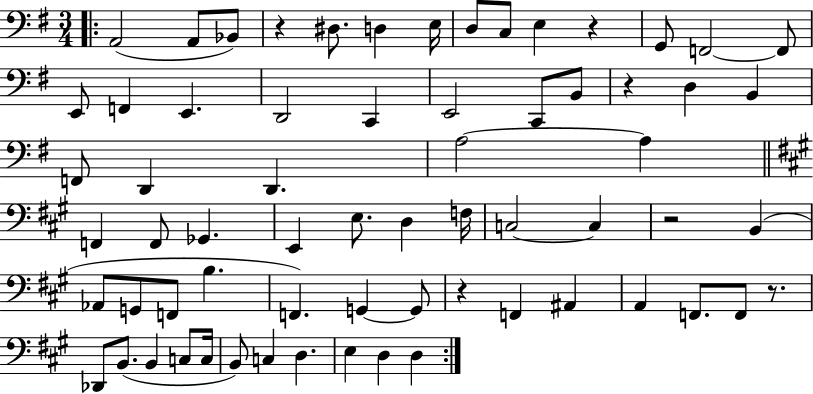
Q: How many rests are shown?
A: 6